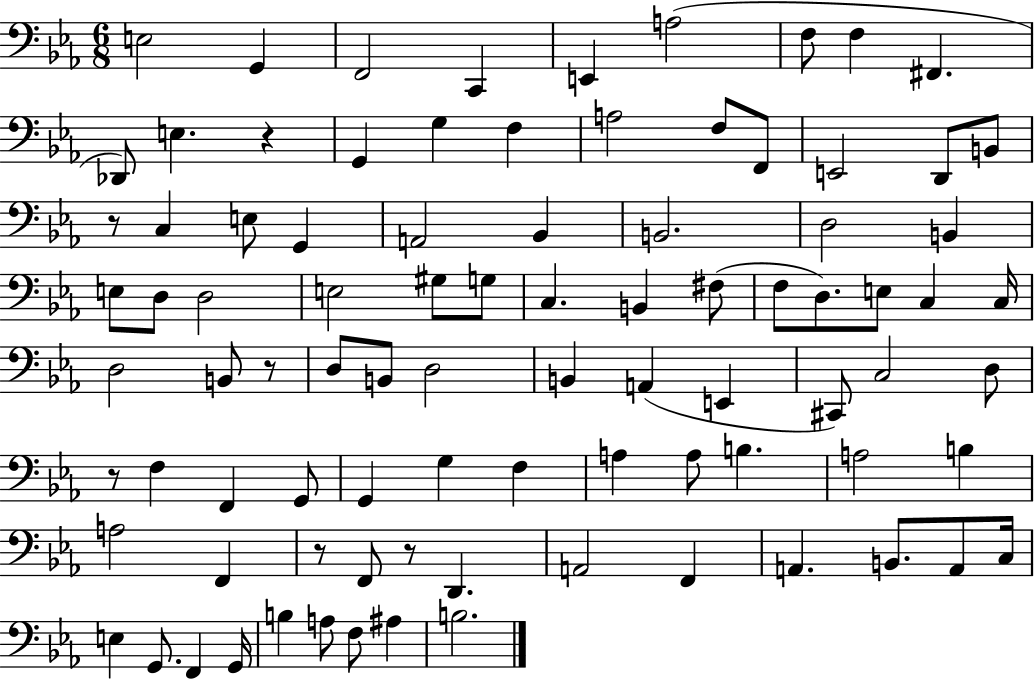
E3/h G2/q F2/h C2/q E2/q A3/h F3/e F3/q F#2/q. Db2/e E3/q. R/q G2/q G3/q F3/q A3/h F3/e F2/e E2/h D2/e B2/e R/e C3/q E3/e G2/q A2/h Bb2/q B2/h. D3/h B2/q E3/e D3/e D3/h E3/h G#3/e G3/e C3/q. B2/q F#3/e F3/e D3/e. E3/e C3/q C3/s D3/h B2/e R/e D3/e B2/e D3/h B2/q A2/q E2/q C#2/e C3/h D3/e R/e F3/q F2/q G2/e G2/q G3/q F3/q A3/q A3/e B3/q. A3/h B3/q A3/h F2/q R/e F2/e R/e D2/q. A2/h F2/q A2/q. B2/e. A2/e C3/s E3/q G2/e. F2/q G2/s B3/q A3/e F3/e A#3/q B3/h.